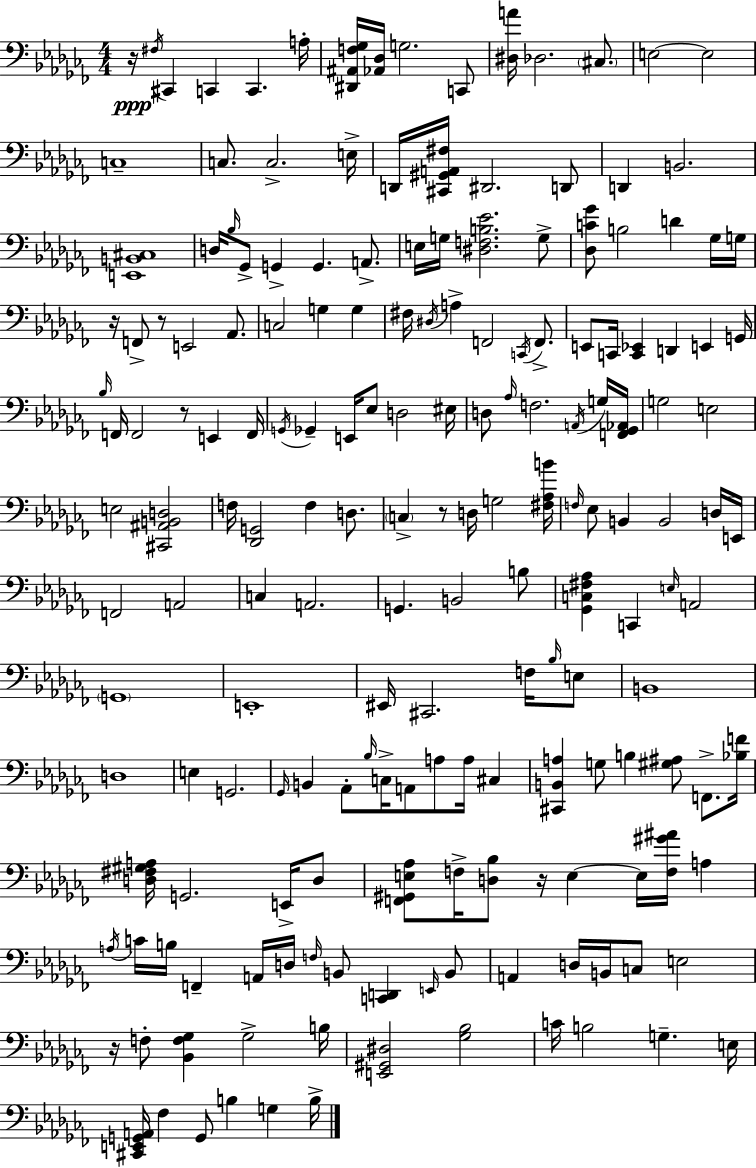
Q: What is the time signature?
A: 4/4